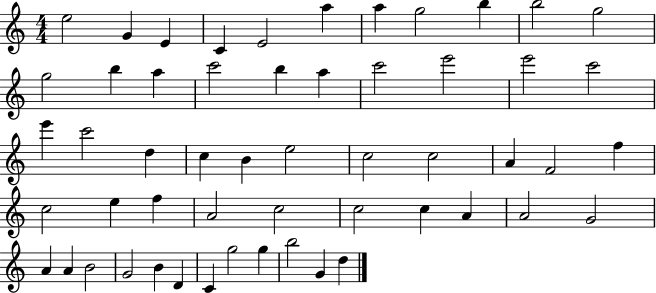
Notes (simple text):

E5/h G4/q E4/q C4/q E4/h A5/q A5/q G5/h B5/q B5/h G5/h G5/h B5/q A5/q C6/h B5/q A5/q C6/h E6/h E6/h C6/h E6/q C6/h D5/q C5/q B4/q E5/h C5/h C5/h A4/q F4/h F5/q C5/h E5/q F5/q A4/h C5/h C5/h C5/q A4/q A4/h G4/h A4/q A4/q B4/h G4/h B4/q D4/q C4/q G5/h G5/q B5/h G4/q D5/q